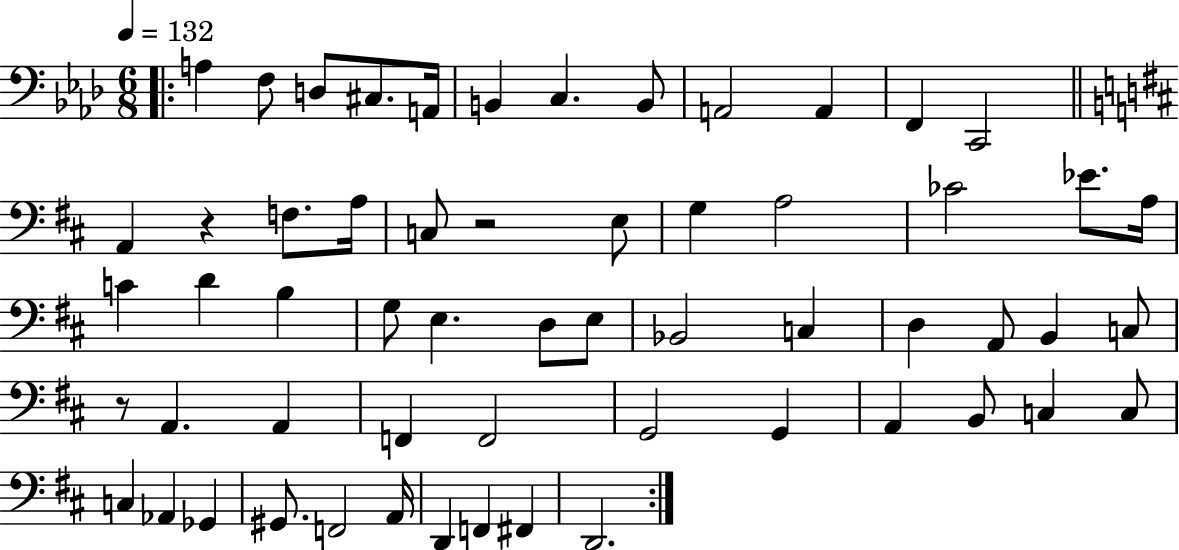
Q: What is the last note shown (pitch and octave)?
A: D2